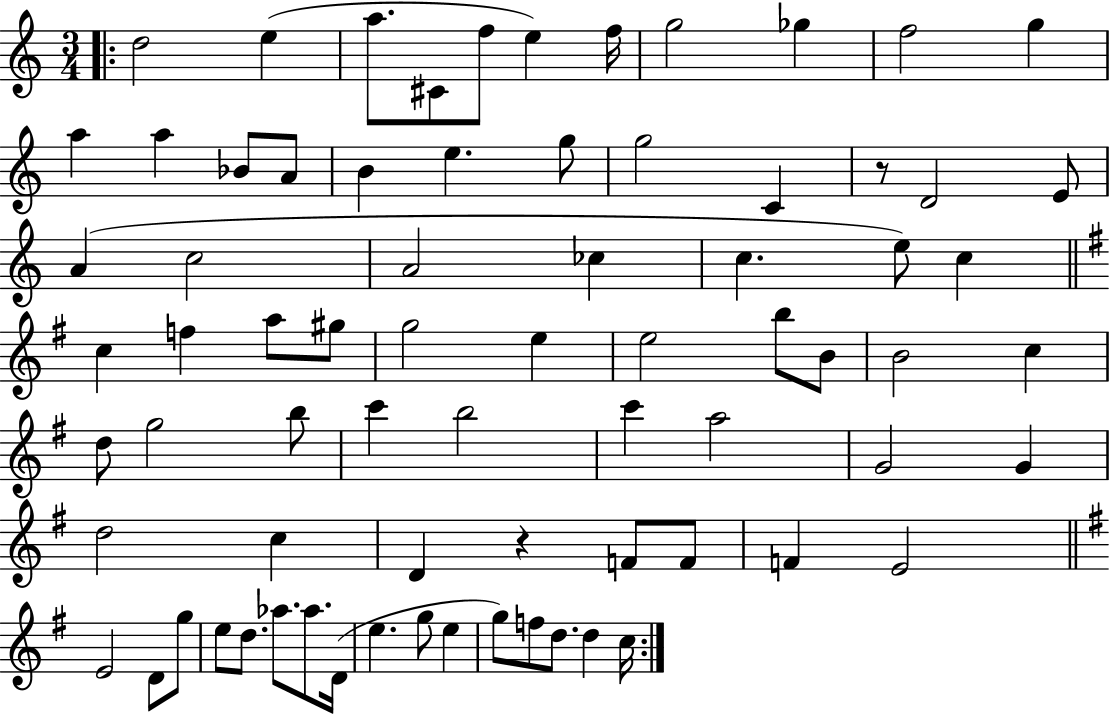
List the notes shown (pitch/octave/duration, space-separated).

D5/h E5/q A5/e. C#4/e F5/e E5/q F5/s G5/h Gb5/q F5/h G5/q A5/q A5/q Bb4/e A4/e B4/q E5/q. G5/e G5/h C4/q R/e D4/h E4/e A4/q C5/h A4/h Cb5/q C5/q. E5/e C5/q C5/q F5/q A5/e G#5/e G5/h E5/q E5/h B5/e B4/e B4/h C5/q D5/e G5/h B5/e C6/q B5/h C6/q A5/h G4/h G4/q D5/h C5/q D4/q R/q F4/e F4/e F4/q E4/h E4/h D4/e G5/e E5/e D5/e. Ab5/e. Ab5/e. D4/s E5/q. G5/e E5/q G5/e F5/e D5/e. D5/q C5/s